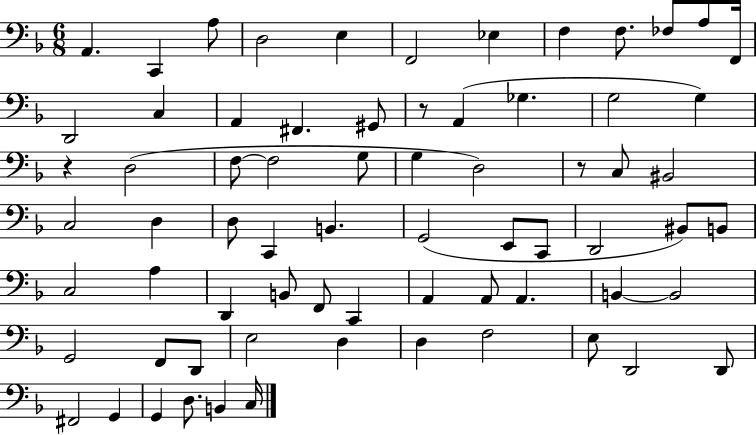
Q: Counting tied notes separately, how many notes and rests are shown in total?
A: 70